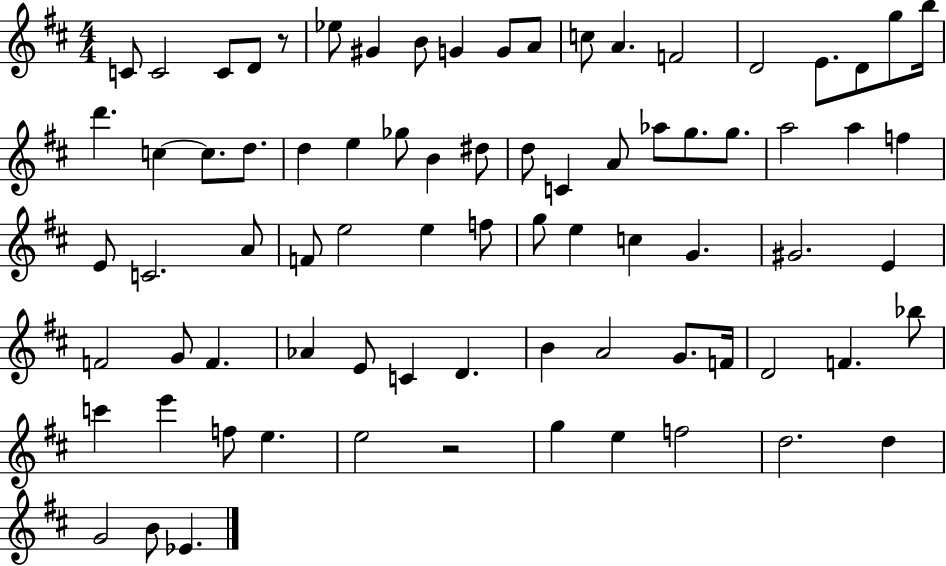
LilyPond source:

{
  \clef treble
  \numericTimeSignature
  \time 4/4
  \key d \major
  c'8 c'2 c'8 d'8 r8 | ees''8 gis'4 b'8 g'4 g'8 a'8 | c''8 a'4. f'2 | d'2 e'8. d'8 g''8 b''16 | \break d'''4. c''4~ c''8. d''8. | d''4 e''4 ges''8 b'4 dis''8 | d''8 c'4 a'8 aes''8 g''8. g''8. | a''2 a''4 f''4 | \break e'8 c'2. a'8 | f'8 e''2 e''4 f''8 | g''8 e''4 c''4 g'4. | gis'2. e'4 | \break f'2 g'8 f'4. | aes'4 e'8 c'4 d'4. | b'4 a'2 g'8. f'16 | d'2 f'4. bes''8 | \break c'''4 e'''4 f''8 e''4. | e''2 r2 | g''4 e''4 f''2 | d''2. d''4 | \break g'2 b'8 ees'4. | \bar "|."
}